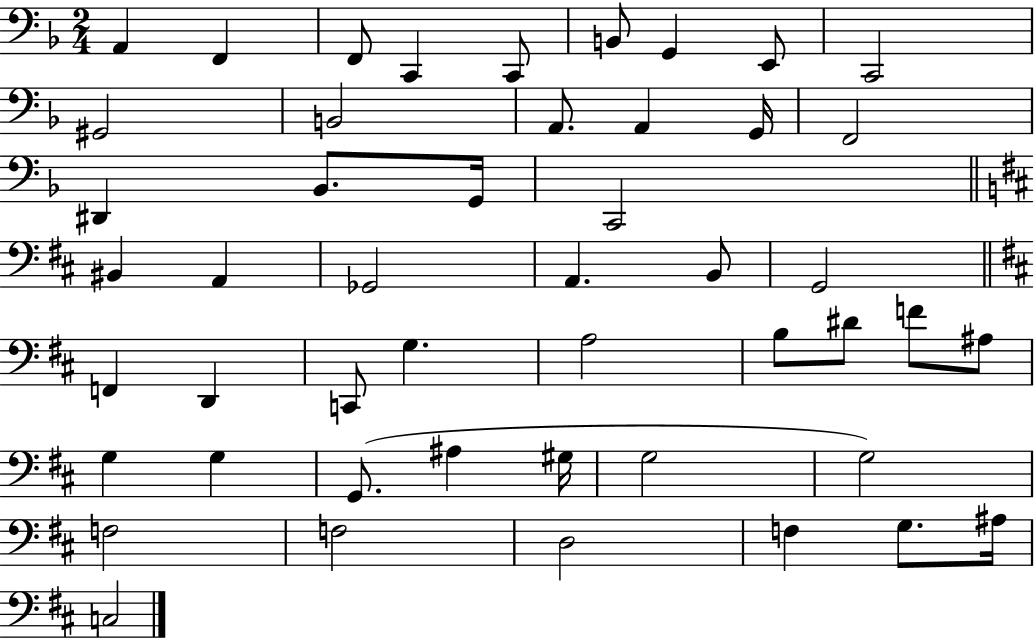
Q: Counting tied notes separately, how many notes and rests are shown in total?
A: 48